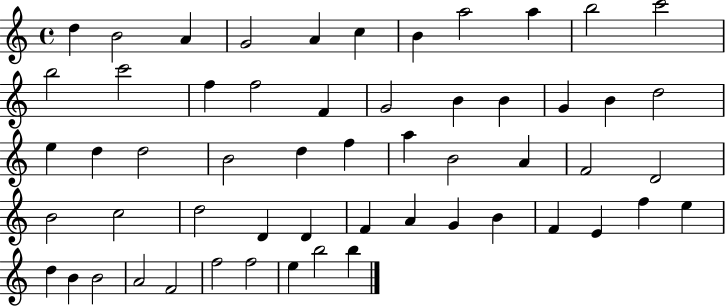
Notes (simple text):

D5/q B4/h A4/q G4/h A4/q C5/q B4/q A5/h A5/q B5/h C6/h B5/h C6/h F5/q F5/h F4/q G4/h B4/q B4/q G4/q B4/q D5/h E5/q D5/q D5/h B4/h D5/q F5/q A5/q B4/h A4/q F4/h D4/h B4/h C5/h D5/h D4/q D4/q F4/q A4/q G4/q B4/q F4/q E4/q F5/q E5/q D5/q B4/q B4/h A4/h F4/h F5/h F5/h E5/q B5/h B5/q